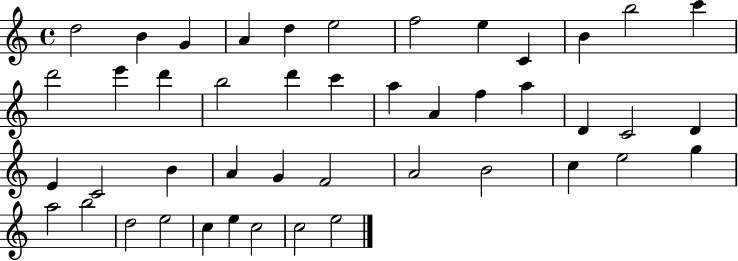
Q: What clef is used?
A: treble